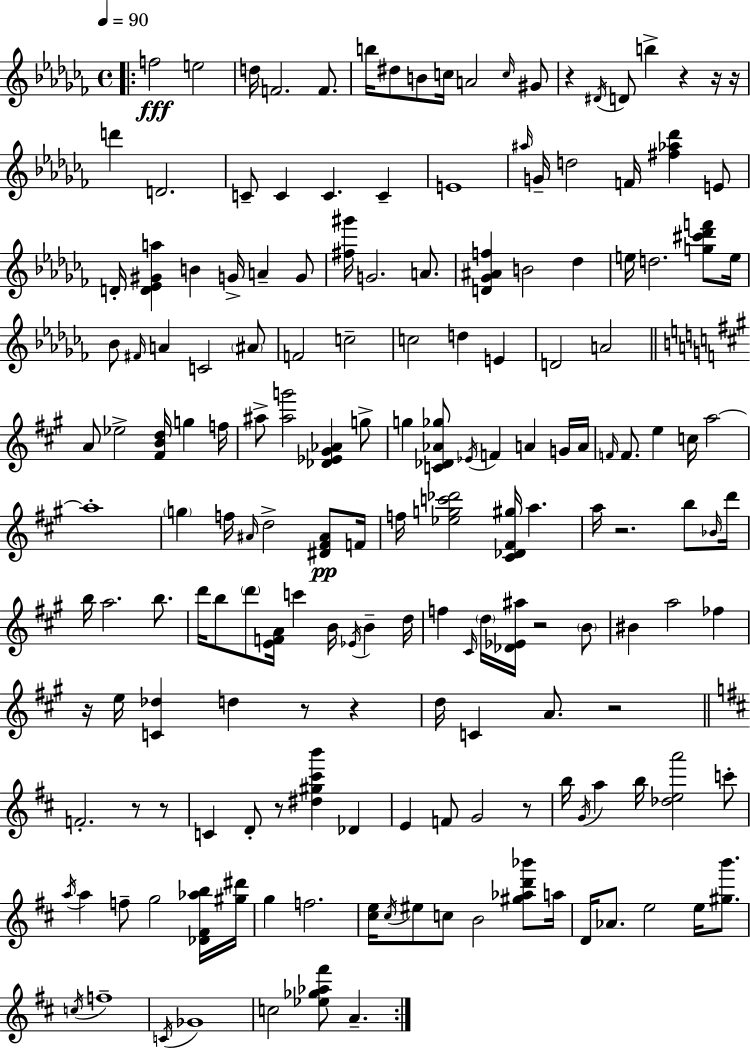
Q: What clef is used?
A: treble